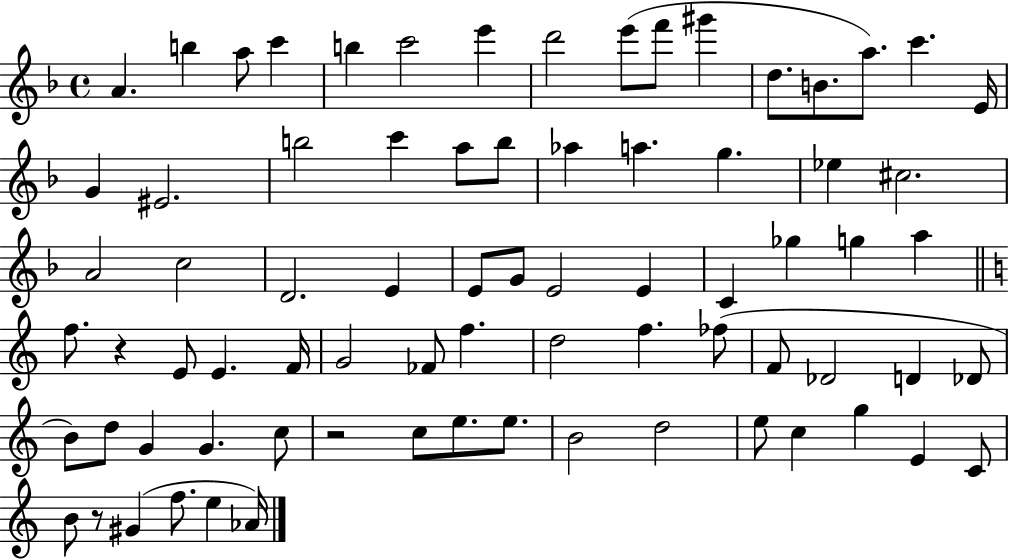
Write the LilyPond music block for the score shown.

{
  \clef treble
  \time 4/4
  \defaultTimeSignature
  \key f \major
  a'4. b''4 a''8 c'''4 | b''4 c'''2 e'''4 | d'''2 e'''8( f'''8 gis'''4 | d''8. b'8. a''8.) c'''4. e'16 | \break g'4 eis'2. | b''2 c'''4 a''8 b''8 | aes''4 a''4. g''4. | ees''4 cis''2. | \break a'2 c''2 | d'2. e'4 | e'8 g'8 e'2 e'4 | c'4 ges''4 g''4 a''4 | \break \bar "||" \break \key c \major f''8. r4 e'8 e'4. f'16 | g'2 fes'8 f''4. | d''2 f''4. fes''8( | f'8 des'2 d'4 des'8 | \break b'8) d''8 g'4 g'4. c''8 | r2 c''8 e''8. e''8. | b'2 d''2 | e''8 c''4 g''4 e'4 c'8 | \break b'8 r8 gis'4( f''8. e''4 aes'16) | \bar "|."
}